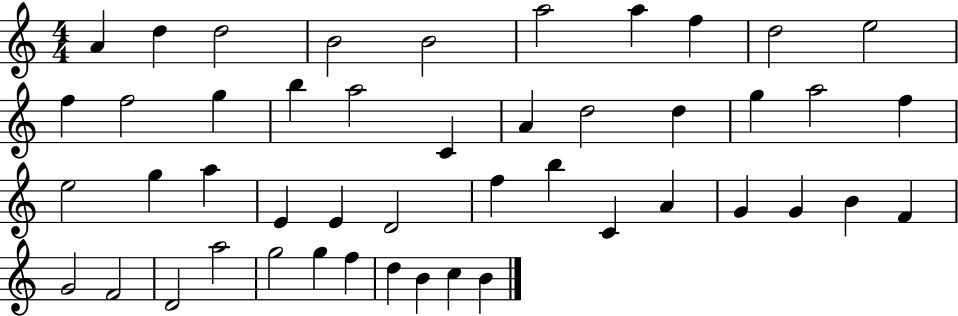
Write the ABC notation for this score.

X:1
T:
M:4/4
L:1/8
K:C
A2 d2 d4 | B4 B4 | a4 a2 f2 | d4 e4 |
f2 f4 g2 | b2 a4 C2 | A2 d4 d2 | g2 a4 f2 |
e4 g2 a2 | E2 E2 D4 | f2 b2 C2 A2 | G2 G2 B2 F2 |
G4 F4 | D4 a4 | g4 g2 f2 | d2 B2 c2 B2 |]